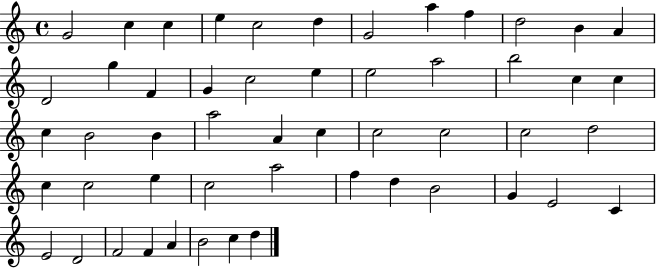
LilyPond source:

{
  \clef treble
  \time 4/4
  \defaultTimeSignature
  \key c \major
  g'2 c''4 c''4 | e''4 c''2 d''4 | g'2 a''4 f''4 | d''2 b'4 a'4 | \break d'2 g''4 f'4 | g'4 c''2 e''4 | e''2 a''2 | b''2 c''4 c''4 | \break c''4 b'2 b'4 | a''2 a'4 c''4 | c''2 c''2 | c''2 d''2 | \break c''4 c''2 e''4 | c''2 a''2 | f''4 d''4 b'2 | g'4 e'2 c'4 | \break e'2 d'2 | f'2 f'4 a'4 | b'2 c''4 d''4 | \bar "|."
}